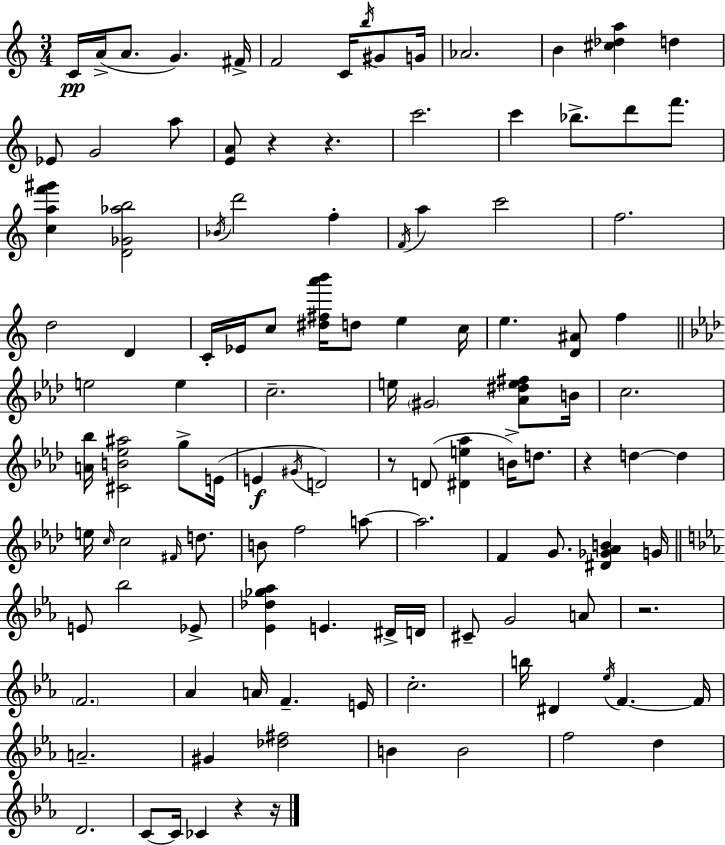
C4/s A4/s A4/e. G4/q. F#4/s F4/h C4/s {B5/s} G#4/e G4/s Ab4/h. B4/q [C#5,Db5,A5]/q D5/q Eb4/e G4/h A5/e [E4,A4]/e R/q R/q. C6/h. C6/q Bb5/e. D6/e F6/e. [C5,A5,F6,G#6]/q [D4,Gb4,Ab5,B5]/h {Bb4/s} D6/h F5/q {F4/s} A5/q C6/h F5/h. D5/h D4/q C4/s Eb4/s C5/e [D#5,F#5,A6,B6]/s D5/e E5/q C5/s E5/q. [D4,A#4]/e F5/q E5/h E5/q C5/h. E5/s G#4/h [Ab4,D#5,E5,F#5]/e B4/s C5/h. [A4,Bb5]/s [C#4,B4,Eb5,A#5]/h G5/e E4/s E4/q {G#4/s} D4/h R/e D4/e [D#4,E5,Ab5]/q B4/s D5/e. R/q D5/q D5/q E5/s {C5/s} C5/h {F#4/s} D5/e. B4/e F5/h A5/e A5/h. F4/q G4/e. [D#4,Gb4,Ab4,B4]/q G4/s E4/e Bb5/h Eb4/e [Eb4,Db5,Gb5,Ab5]/q E4/q. D#4/s D4/s C#4/e G4/h A4/e R/h. F4/h. Ab4/q A4/s F4/q. E4/s C5/h. B5/s D#4/q {Eb5/s} F4/q. F4/s A4/h. G#4/q [Db5,F#5]/h B4/q B4/h F5/h D5/q D4/h. C4/e C4/s Cb4/q R/q R/s